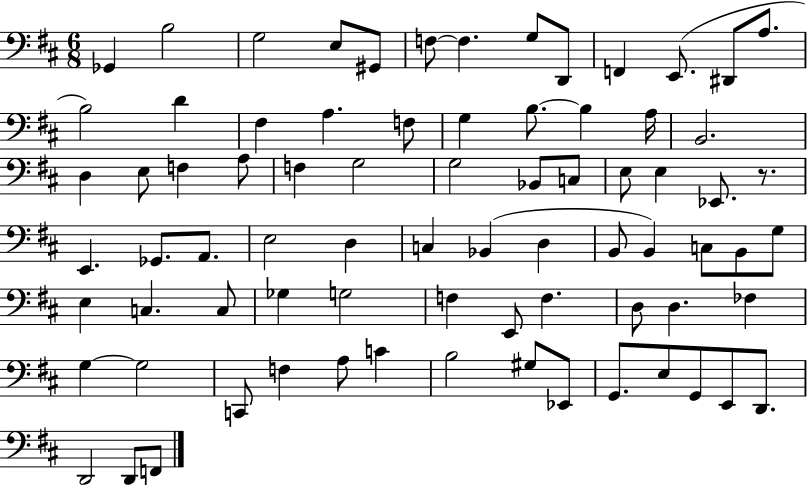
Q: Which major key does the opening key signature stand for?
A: D major